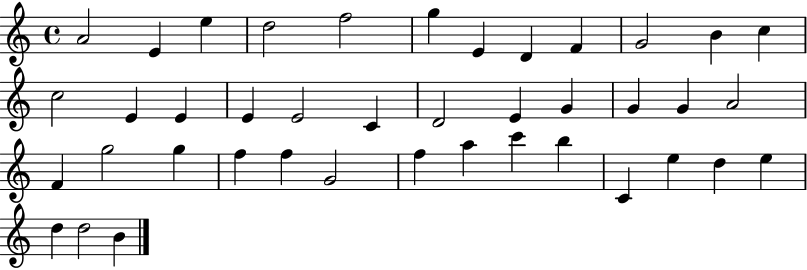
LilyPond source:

{
  \clef treble
  \time 4/4
  \defaultTimeSignature
  \key c \major
  a'2 e'4 e''4 | d''2 f''2 | g''4 e'4 d'4 f'4 | g'2 b'4 c''4 | \break c''2 e'4 e'4 | e'4 e'2 c'4 | d'2 e'4 g'4 | g'4 g'4 a'2 | \break f'4 g''2 g''4 | f''4 f''4 g'2 | f''4 a''4 c'''4 b''4 | c'4 e''4 d''4 e''4 | \break d''4 d''2 b'4 | \bar "|."
}